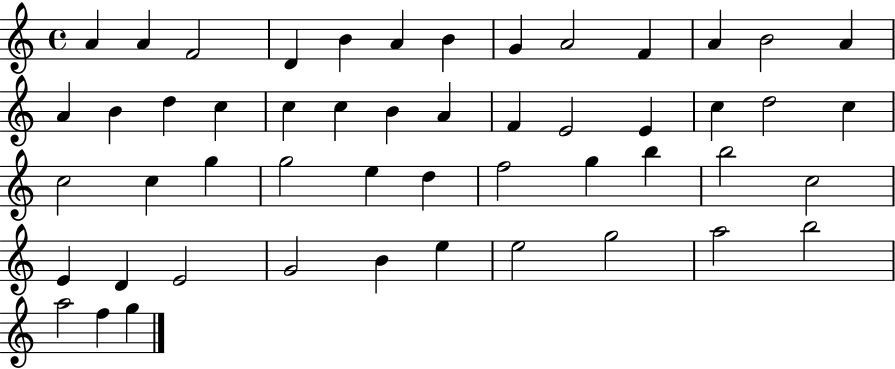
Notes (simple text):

A4/q A4/q F4/h D4/q B4/q A4/q B4/q G4/q A4/h F4/q A4/q B4/h A4/q A4/q B4/q D5/q C5/q C5/q C5/q B4/q A4/q F4/q E4/h E4/q C5/q D5/h C5/q C5/h C5/q G5/q G5/h E5/q D5/q F5/h G5/q B5/q B5/h C5/h E4/q D4/q E4/h G4/h B4/q E5/q E5/h G5/h A5/h B5/h A5/h F5/q G5/q